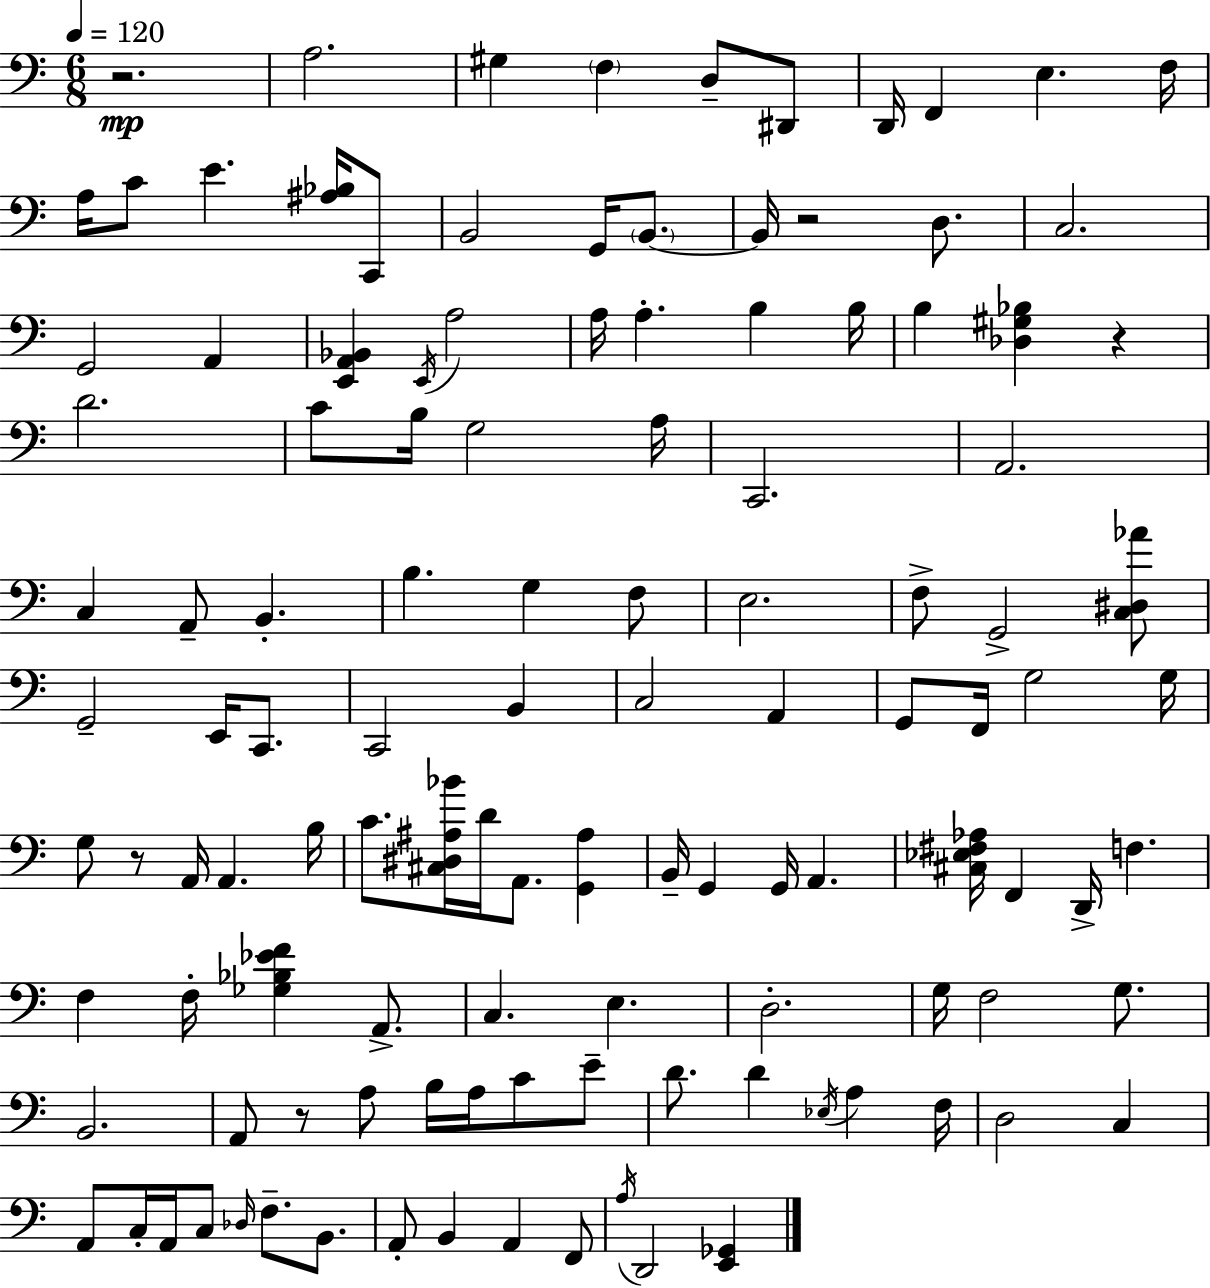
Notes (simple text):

R/h. A3/h. G#3/q F3/q D3/e D#2/e D2/s F2/q E3/q. F3/s A3/s C4/e E4/q. [A#3,Bb3]/s C2/e B2/h G2/s B2/e. B2/s R/h D3/e. C3/h. G2/h A2/q [E2,A2,Bb2]/q {E2/s} A3/h A3/s A3/q. B3/q B3/s B3/q [Db3,G#3,Bb3]/q R/q D4/h. C4/e B3/s G3/h A3/s C2/h. A2/h. C3/q A2/e B2/q. B3/q. G3/q F3/e E3/h. F3/e G2/h [C3,D#3,Ab4]/e G2/h E2/s C2/e. C2/h B2/q C3/h A2/q G2/e F2/s G3/h G3/s G3/e R/e A2/s A2/q. B3/s C4/e. [C#3,D#3,A#3,Bb4]/s D4/s A2/e. [G2,A#3]/q B2/s G2/q G2/s A2/q. [C#3,Eb3,F#3,Ab3]/s F2/q D2/s F3/q. F3/q F3/s [Gb3,Bb3,Eb4,F4]/q A2/e. C3/q. E3/q. D3/h. G3/s F3/h G3/e. B2/h. A2/e R/e A3/e B3/s A3/s C4/e E4/e D4/e. D4/q {Eb3/s} A3/q F3/s D3/h C3/q A2/e C3/s A2/s C3/e {Db3/s} F3/e. B2/e. A2/e B2/q A2/q F2/e {A3/s} D2/h [E2,Gb2]/q